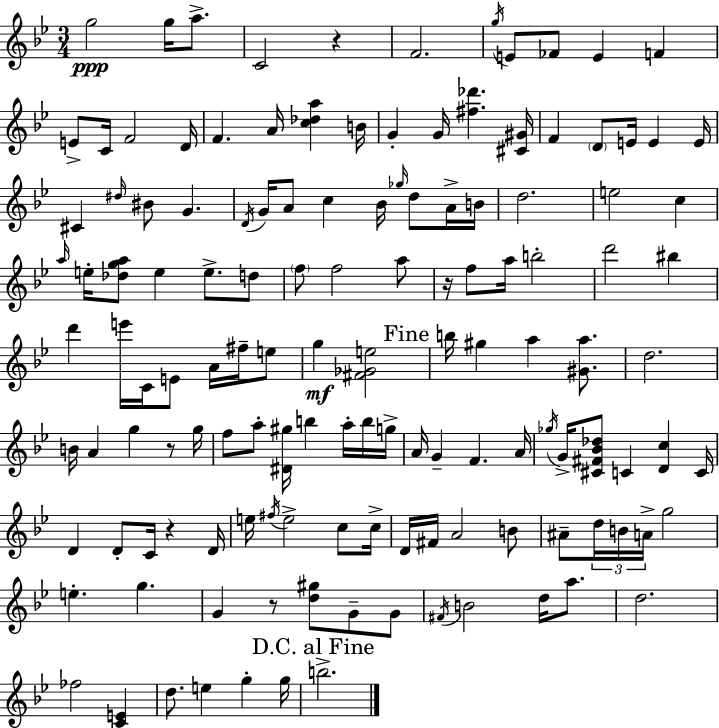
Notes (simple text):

G5/h G5/s A5/e. C4/h R/q F4/h. {G5/s} E4/e Fb4/e E4/q F4/q E4/e C4/s F4/h D4/s F4/q. A4/s [C5,Db5,A5]/q B4/s G4/q G4/s [F#5,Db6]/q. [C#4,G#4]/s F4/q D4/e E4/s E4/q E4/s C#4/q {D#5/s} B#4/e G4/q. {D4/s} G4/s A4/e C5/q Bb4/s {Gb5/s} D5/e A4/s B4/s D5/h. E5/h C5/q {A5/s} E5/s [Db5,G5,A5]/e E5/q E5/e. D5/e F5/e F5/h A5/e R/s F5/e A5/s B5/h D6/h B#5/q D6/q E6/s C4/s E4/e A4/s F#5/s E5/e G5/q [F#4,Gb4,E5]/h B5/s G#5/q A5/q [G#4,A5]/e. D5/h. B4/s A4/q G5/q R/e G5/s F5/e A5/e [D#4,G#5]/s B5/q A5/s B5/s G5/s A4/s G4/q F4/q. A4/s {Gb5/s} G4/s [C#4,F#4,Bb4,Db5]/e C4/q [D4,C5]/q C4/s D4/q D4/e C4/s R/q D4/s E5/s {F#5/s} E5/h C5/e C5/s D4/s F#4/s A4/h B4/e A#4/e 3(D5/s B4/s A4/s) G5/h E5/q. G5/q. G4/q R/e [D5,G#5]/e G4/e G4/e {F#4/s} B4/h D5/s A5/e. D5/h. Fb5/h [C4,E4]/q D5/e. E5/q G5/q G5/s B5/h.